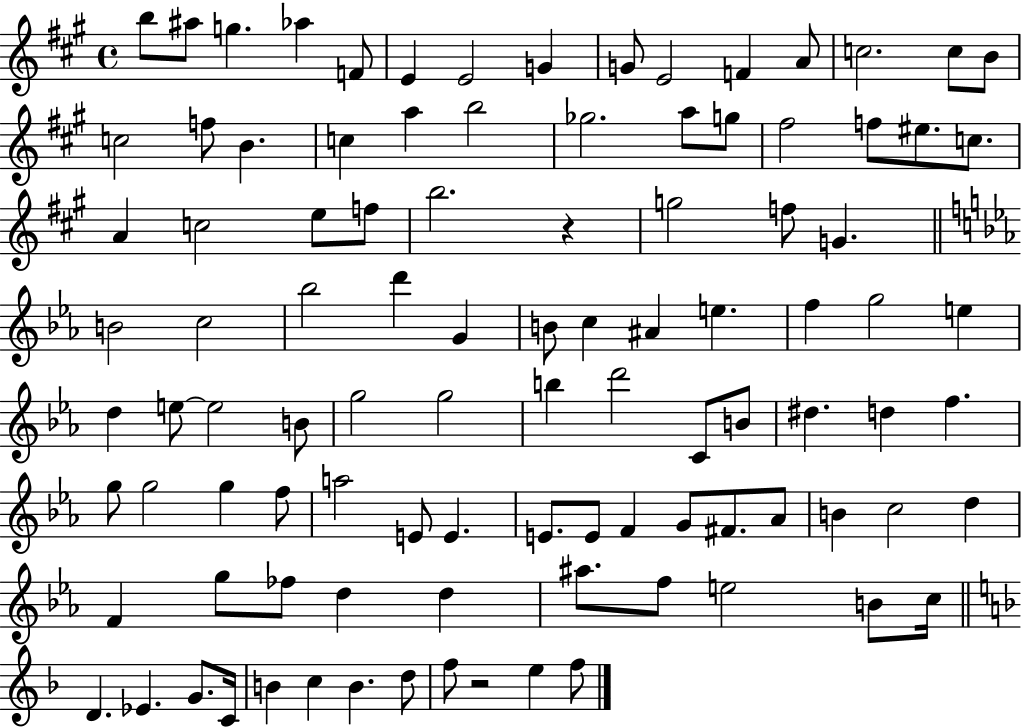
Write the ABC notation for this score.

X:1
T:
M:C
L:1/8
K:A
b ^a =g3 _a2 =F | E2 E4 =G2 | =G E4 =F2 A | =c6 =c B |
=c4 =f B3 | =c2 a2 b4 | _g6 a =g | f4 =f ^e3/2 =c3/2 |
A2 =c4 e =f | b6 z2 | =g4 =f =G3 ||
K:Eb
=B4 c4 | b4 d'2 G2 | =B c2 ^A2 =e3 | f2 g4 =e2 |
d2 =e- =e4 =B | g4 g4 | =b2 d'4 C =B | ^d3 =d2 f3 |
g g4 g2 f | =a4 =E =E3 | =E3/2 =E F2 G ^F3/2 A | =B2 c4 d2 |
F2 g _f d2 d2 | ^a3/2 f =e4 =B c/2 ||
K:F
D3 _E3 G3/2 C/2 | =B2 c2 =B3 d | f z4 e2 f |]